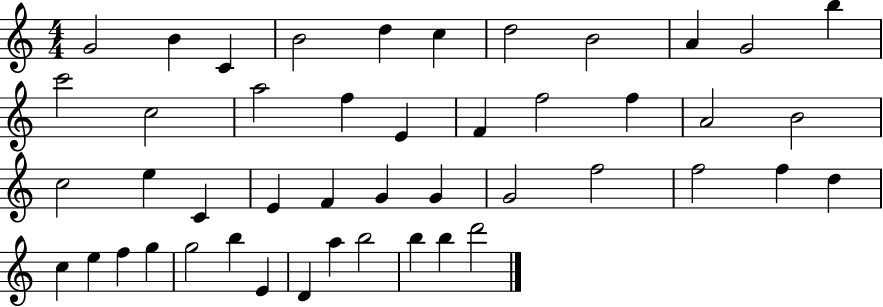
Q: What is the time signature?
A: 4/4